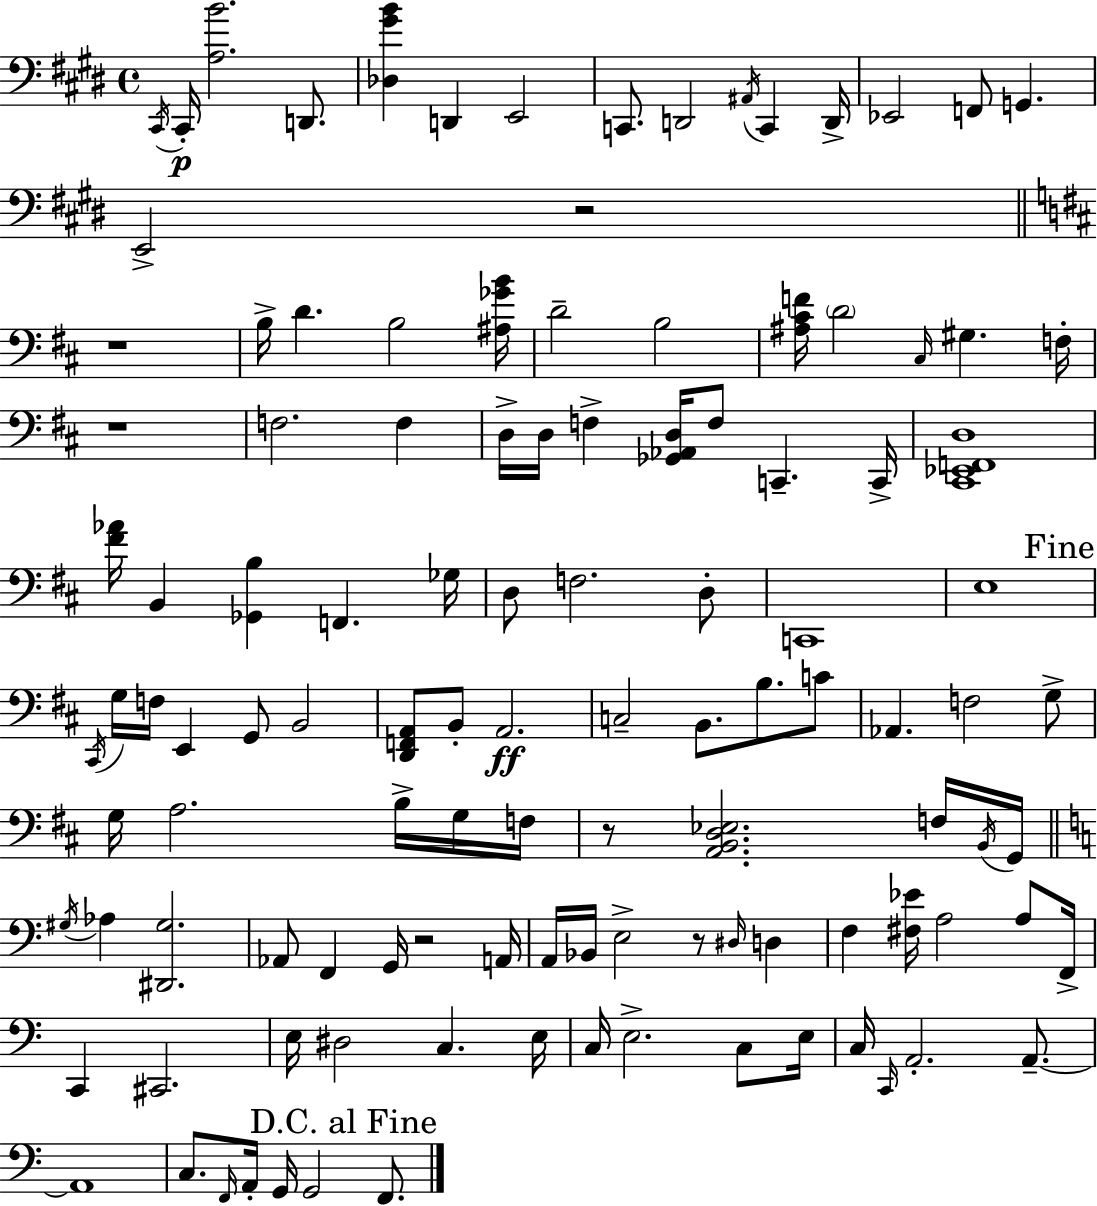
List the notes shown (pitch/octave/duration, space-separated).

{C#2/s} C#2/s [A3,B4]/h. D2/e. [Db3,G#4,B4]/q D2/q E2/h C2/e. D2/h {A#2/s} C2/q D2/s Eb2/h F2/e G2/q. E2/h R/h R/w B3/s D4/q. B3/h [A#3,Gb4,B4]/s D4/h B3/h [A#3,C#4,F4]/s D4/h {C#3/s} G#3/q. F3/s R/w F3/h. F3/q D3/s D3/s F3/q [Gb2,Ab2,D3]/s F3/e C2/q. C2/s [C#2,Eb2,F2,D3]/w [F#4,Ab4]/s B2/q [Gb2,B3]/q F2/q. Gb3/s D3/e F3/h. D3/e C2/w E3/w {C#2/s} G3/s F3/s E2/q G2/e B2/h [D2,F2,A2]/e B2/e A2/h. C3/h B2/e. B3/e. C4/e Ab2/q. F3/h G3/e G3/s A3/h. B3/s G3/s F3/s R/e [A2,B2,D3,Eb3]/h. F3/s {B2/s} G2/s {G#3/s} Ab3/q [D#2,G#3]/h. Ab2/e F2/q G2/s R/h A2/s A2/s Bb2/s E3/h R/e {D#3/s} D3/q F3/q [F#3,Eb4]/s A3/h A3/e F2/s C2/q C#2/h. E3/s D#3/h C3/q. E3/s C3/s E3/h. C3/e E3/s C3/s {C2/s} A2/h. A2/e. A2/w C3/e. {F2/s} A2/s G2/s G2/h F2/e.